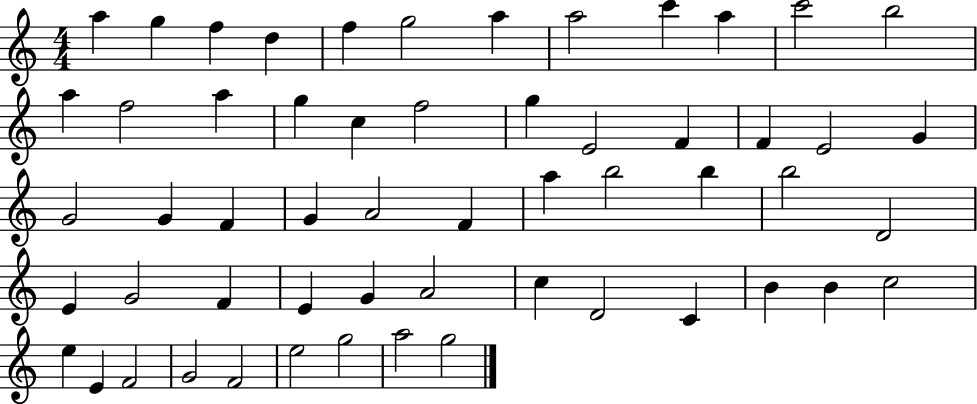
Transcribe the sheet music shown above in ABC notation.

X:1
T:
M:4/4
L:1/8
K:C
a2 g2 f2 d2 | f2 g4 a2 | a4 c'2 a2 | c'4 b4 |
a2 f4 a2 | g2 c2 f4 | g2 E4 F2 | F2 E4 G2 |
G4 G2 F2 | G2 A4 F2 | a2 b4 b2 | b4 D4 |
E2 G4 F2 | E2 G2 A4 | c2 D4 C2 | B2 B2 c4 |
e2 E2 F4 | G4 F4 | e4 g4 | a4 g4 |]